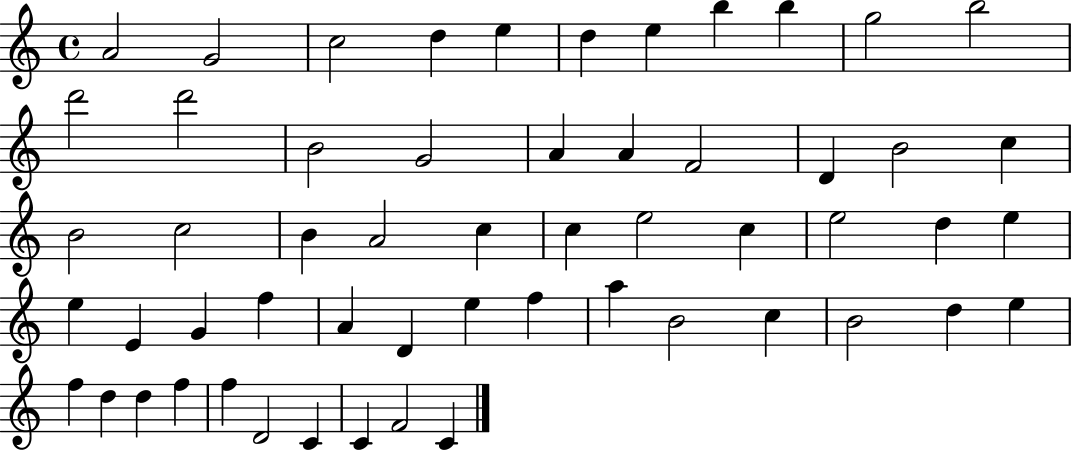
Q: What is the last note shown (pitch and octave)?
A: C4